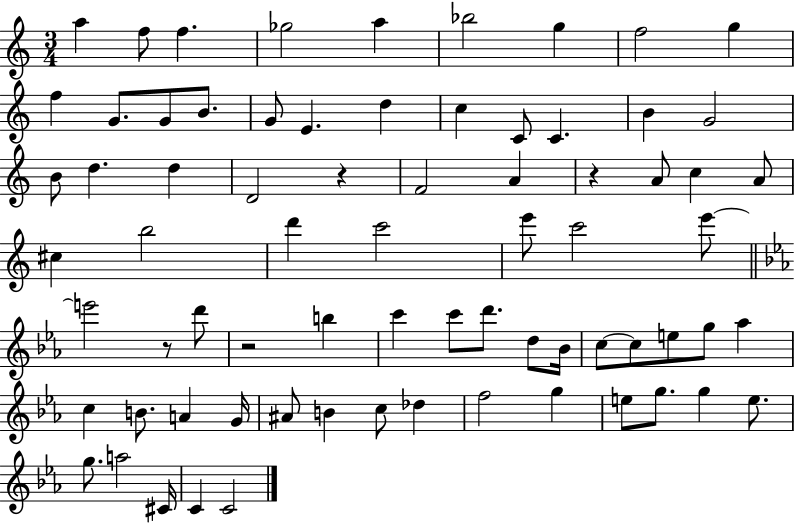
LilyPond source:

{
  \clef treble
  \numericTimeSignature
  \time 3/4
  \key c \major
  a''4 f''8 f''4. | ges''2 a''4 | bes''2 g''4 | f''2 g''4 | \break f''4 g'8. g'8 b'8. | g'8 e'4. d''4 | c''4 c'8 c'4. | b'4 g'2 | \break b'8 d''4. d''4 | d'2 r4 | f'2 a'4 | r4 a'8 c''4 a'8 | \break cis''4 b''2 | d'''4 c'''2 | e'''8 c'''2 e'''8~ | \bar "||" \break \key c \minor e'''2 r8 d'''8 | r2 b''4 | c'''4 c'''8 d'''8. d''8 bes'16 | c''8~ c''8 e''8 g''8 aes''4 | \break c''4 b'8. a'4 g'16 | ais'8 b'4 c''8 des''4 | f''2 g''4 | e''8 g''8. g''4 e''8. | \break g''8. a''2 cis'16 | c'4 c'2 | \bar "|."
}